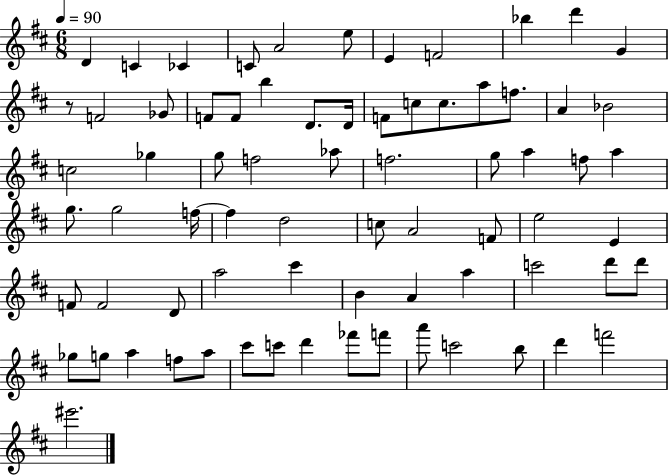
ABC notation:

X:1
T:
M:6/8
L:1/8
Q:1/4=90
K:D
D2 =C2 _C2 | =C A4 e | E2 =F4 | _b2 d'2 G2 |
z =F4 _G | =F =F b2 D3/2 D/2 | =F =c =c3/2 a =f3/2 | A2 _B4 |
=c4 _g2 | g =f4 _a | =f6 | g a2 =f a2 |
g3/2 g4 =f/2- | =f2 d4 | =c A4 =F | e4 E2 |
=F =F4 D | a4 c'2 | B2 A2 a2 | =c'4 d' d' |
_g =g a2 =f a | c' =c' d'2 _f' =f' | a' =c'4 b | d'2 =f'4 |
^e'6 |]